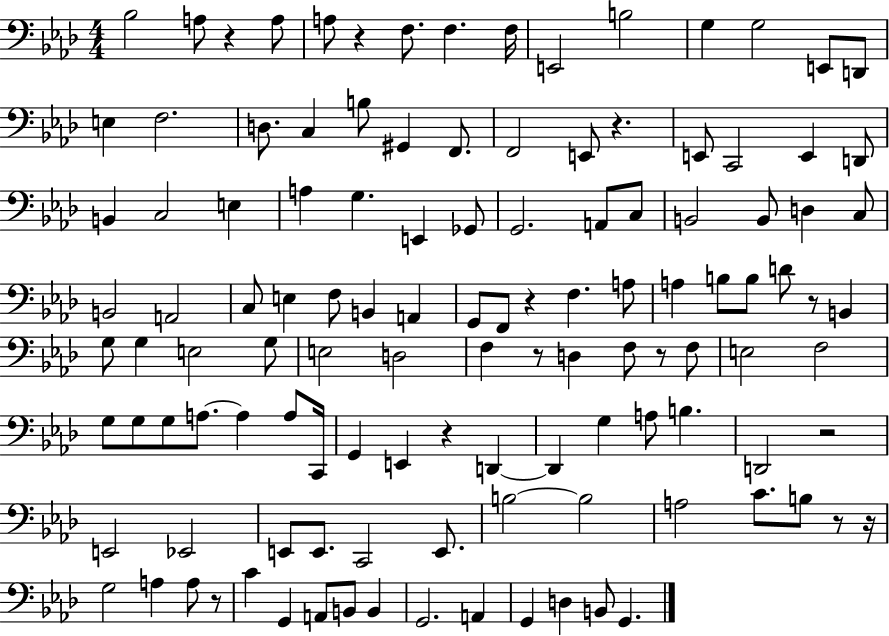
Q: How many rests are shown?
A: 12